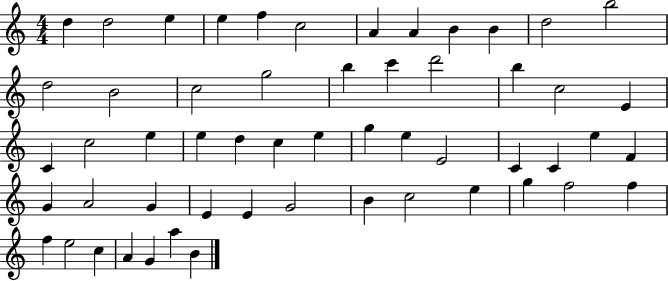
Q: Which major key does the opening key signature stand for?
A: C major